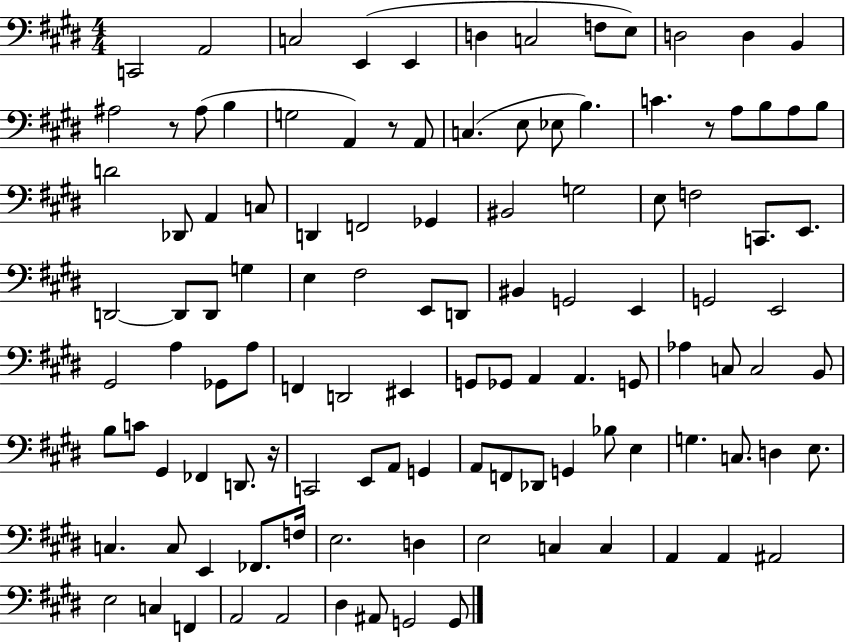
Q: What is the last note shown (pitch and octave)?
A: G2